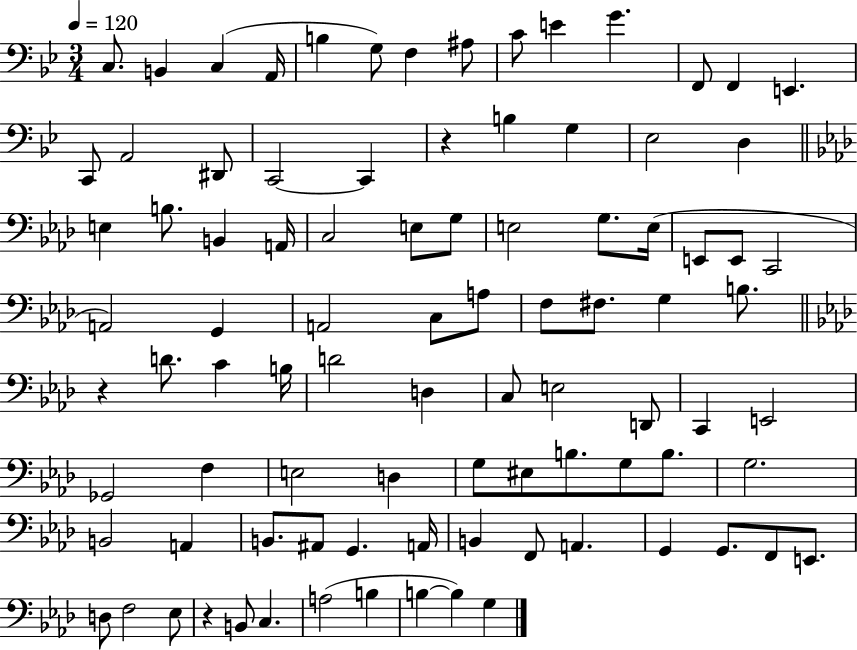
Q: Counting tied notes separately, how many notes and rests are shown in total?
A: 91